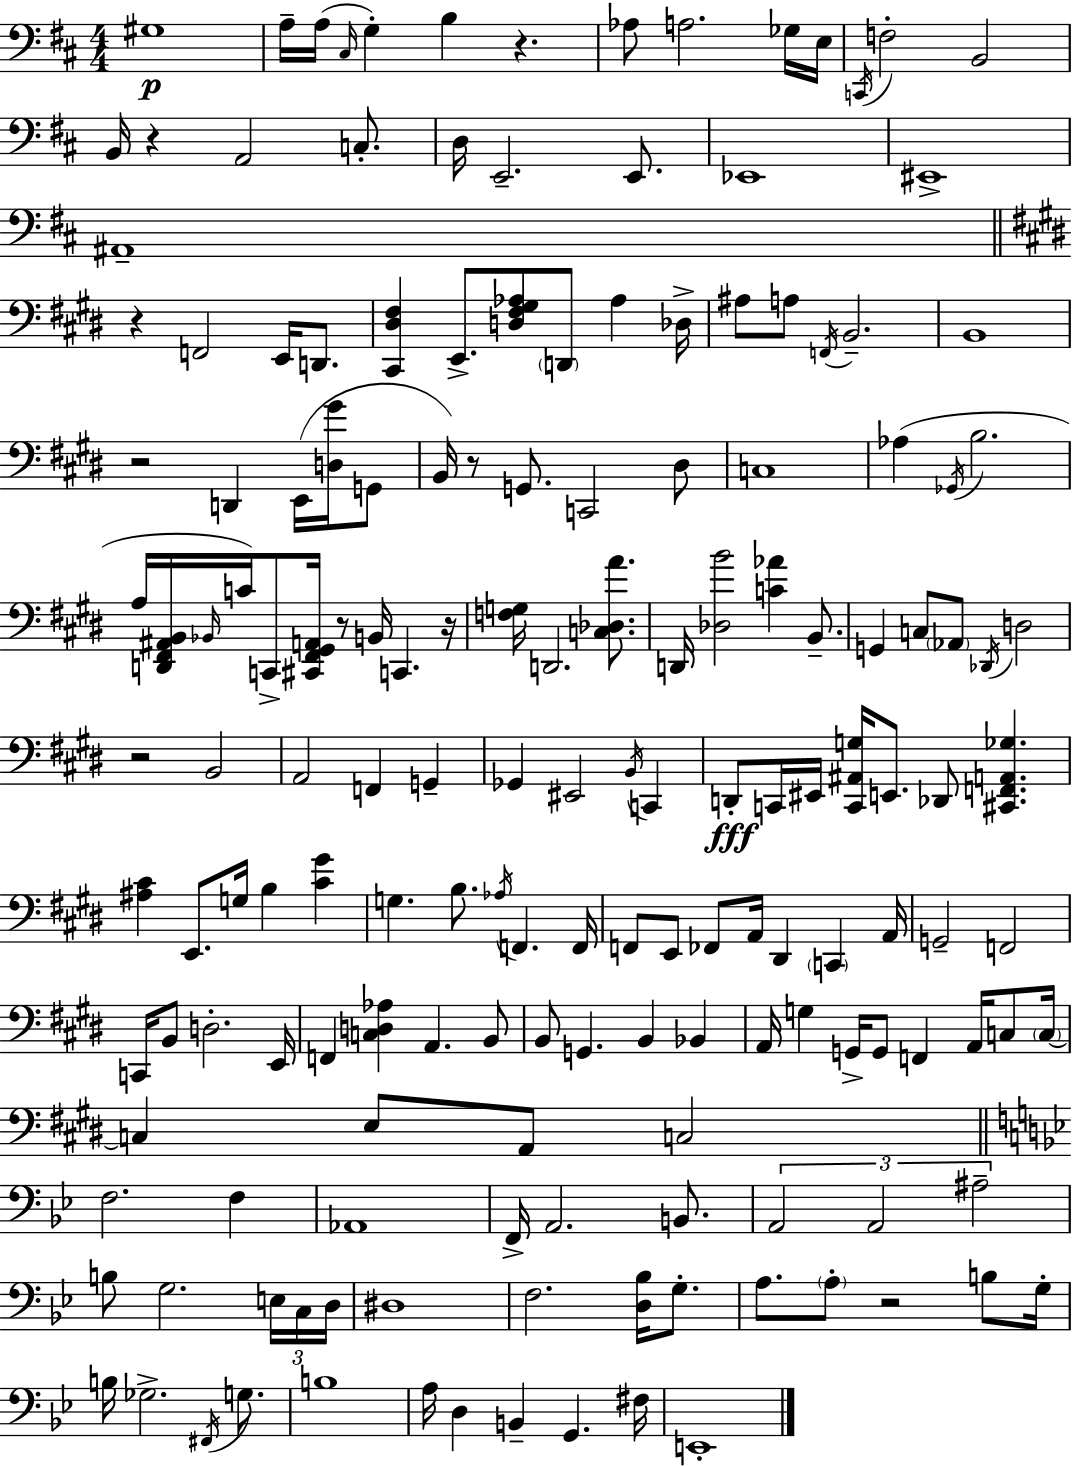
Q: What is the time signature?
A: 4/4